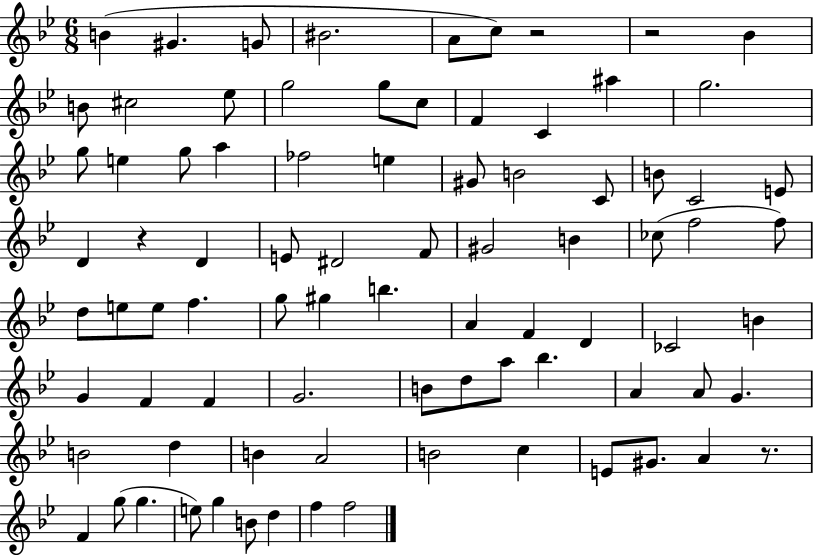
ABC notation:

X:1
T:
M:6/8
L:1/8
K:Bb
(=B2 ^G3 =G | ^B6 | A c) z4 | z4 B2 |
=B ^c4 e | g4 g c | F2 C2 ^a2 | g6 |
g =e2 g a2 | _f4 =e2 | ^G =B4 C | =B C4 =E |
D2 z2 D2 | =E ^D4 F | ^G4 =B2 | (_c f4 f) |
d =e =e f3 | g ^g2 =b3 | A2 F2 D2 | _C4 =B2 |
G2 F2 F2 | G6 | =B d a _b3 | A2 A G3 |
=B4 d2 | =B2 A4 | =B4 c2 | =E ^G3/2 A2 z3/2 |
F2 (g g3 | =e) g2 =B d2 | f2 f4 |]